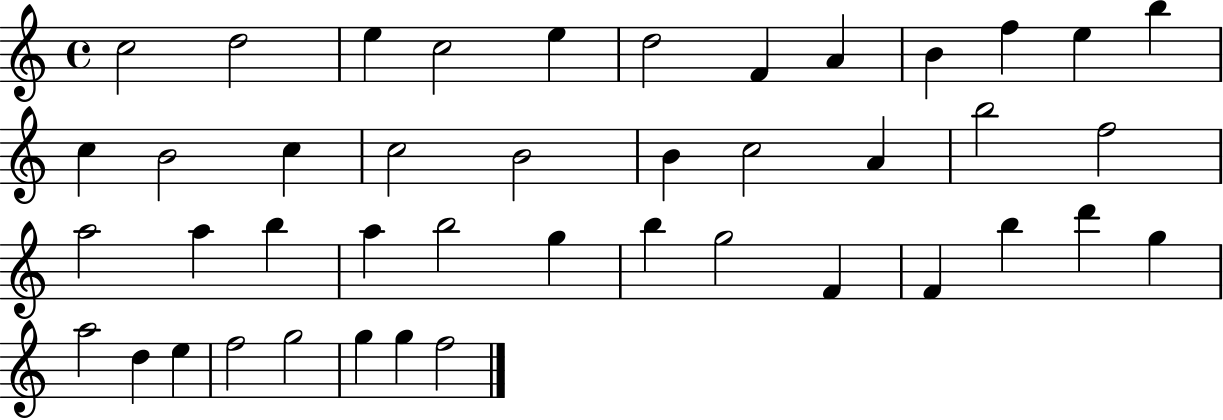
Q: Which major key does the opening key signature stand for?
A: C major